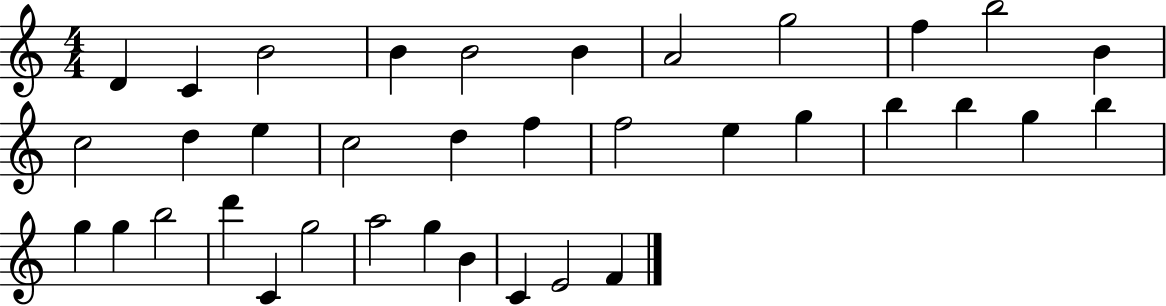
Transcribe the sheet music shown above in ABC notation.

X:1
T:
M:4/4
L:1/8
K:C
D2 C2 B4 | B2 B4 B2 | A4 g4 | f2 b4 B2 |
c4 d2 e2 | c4 d2 f2 | f4 e2 g2 | b2 b2 g2 b2 |
g2 g2 b4 | d'2 C2 g4 | a4 g2 B2 | C2 E4 F2 |]